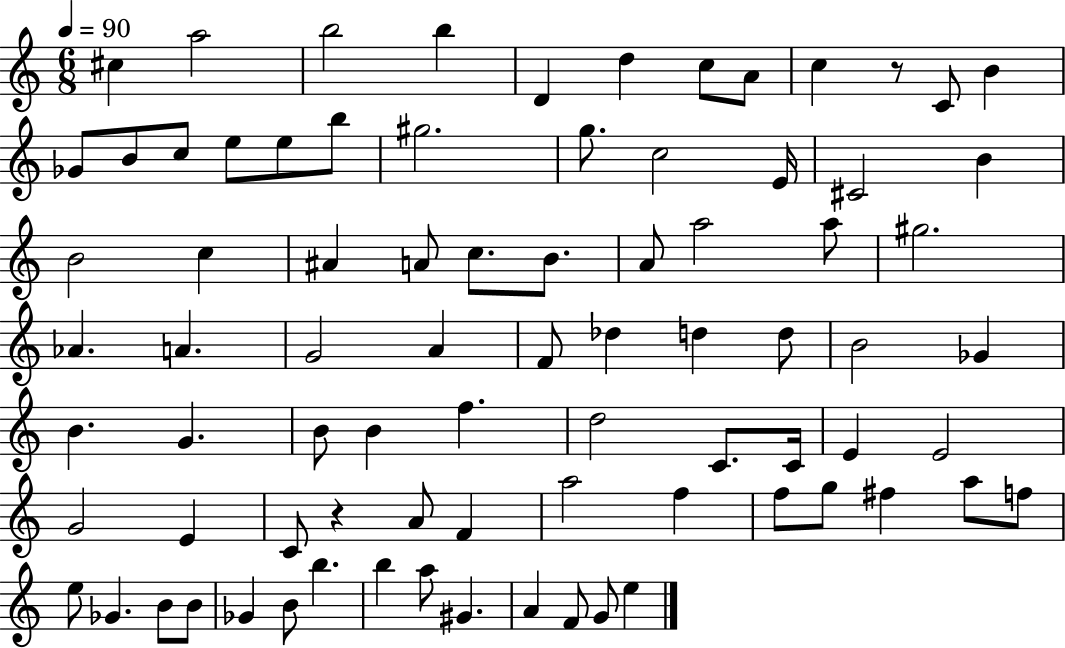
{
  \clef treble
  \numericTimeSignature
  \time 6/8
  \key c \major
  \tempo 4 = 90
  cis''4 a''2 | b''2 b''4 | d'4 d''4 c''8 a'8 | c''4 r8 c'8 b'4 | \break ges'8 b'8 c''8 e''8 e''8 b''8 | gis''2. | g''8. c''2 e'16 | cis'2 b'4 | \break b'2 c''4 | ais'4 a'8 c''8. b'8. | a'8 a''2 a''8 | gis''2. | \break aes'4. a'4. | g'2 a'4 | f'8 des''4 d''4 d''8 | b'2 ges'4 | \break b'4. g'4. | b'8 b'4 f''4. | d''2 c'8. c'16 | e'4 e'2 | \break g'2 e'4 | c'8 r4 a'8 f'4 | a''2 f''4 | f''8 g''8 fis''4 a''8 f''8 | \break e''8 ges'4. b'8 b'8 | ges'4 b'8 b''4. | b''4 a''8 gis'4. | a'4 f'8 g'8 e''4 | \break \bar "|."
}